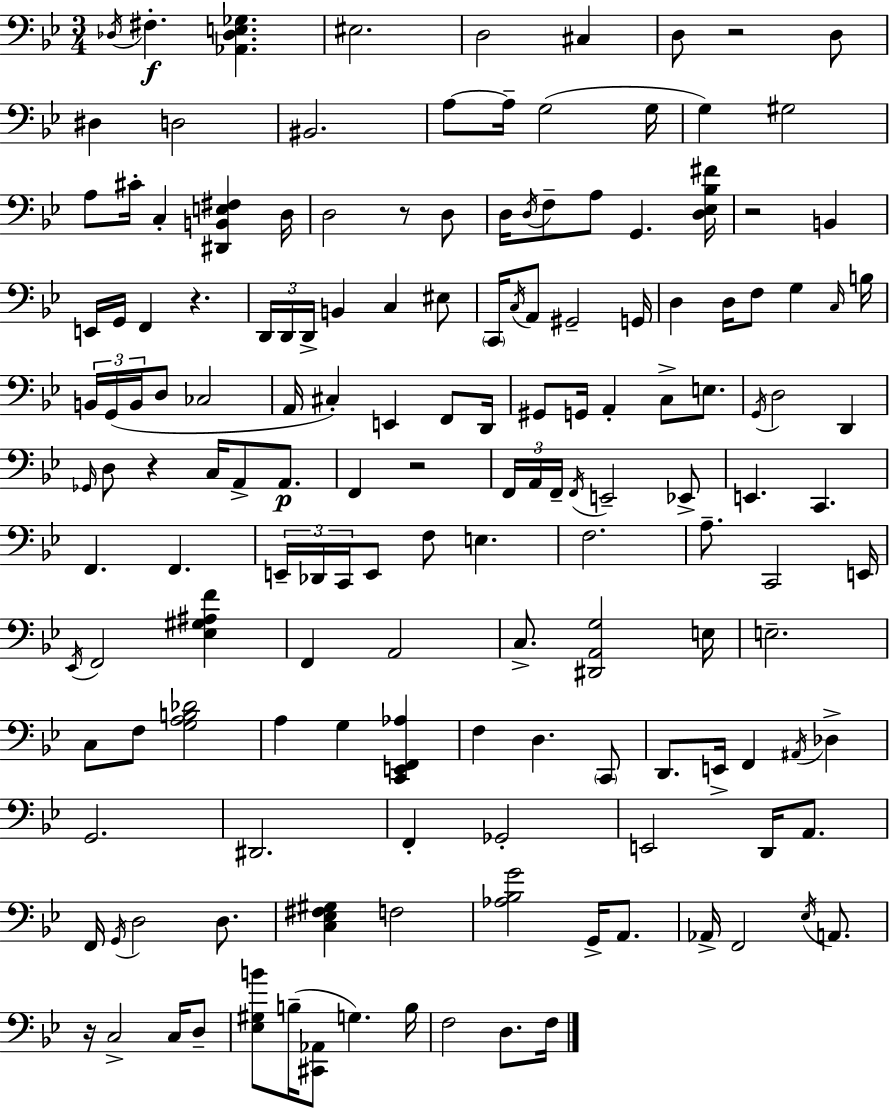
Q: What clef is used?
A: bass